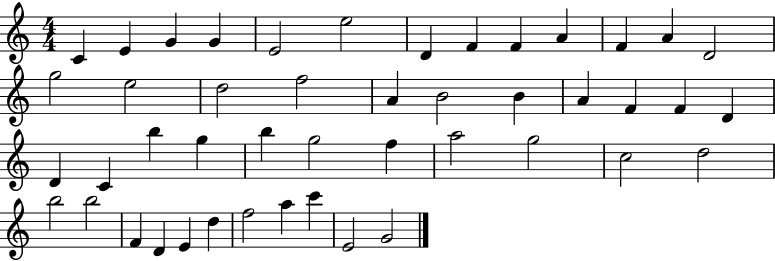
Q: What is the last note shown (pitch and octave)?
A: G4